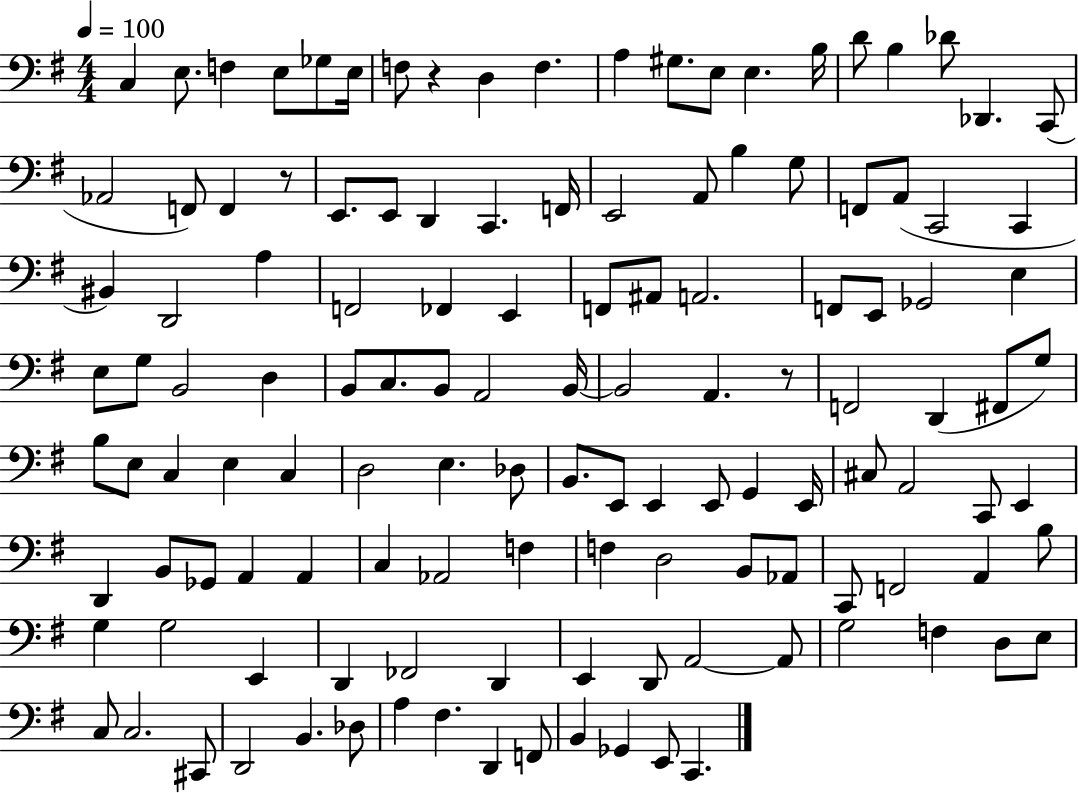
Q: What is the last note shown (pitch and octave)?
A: C2